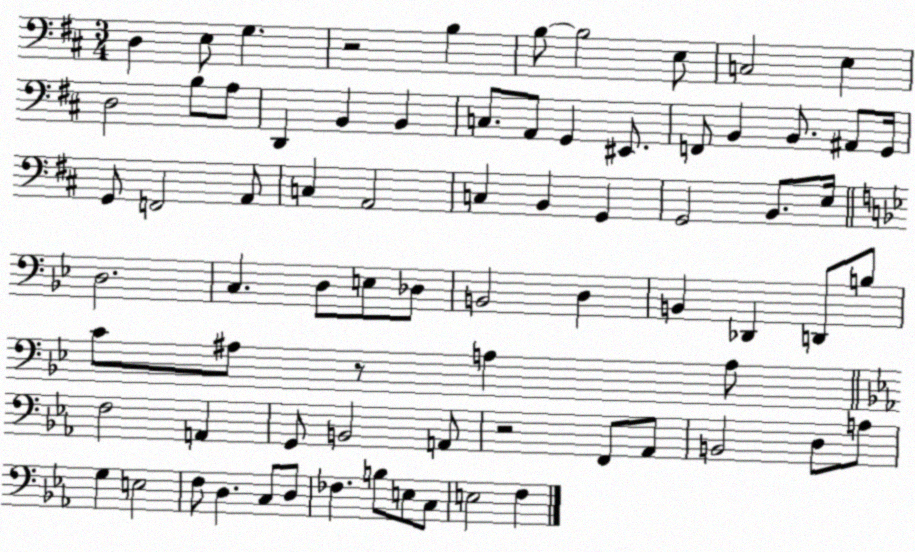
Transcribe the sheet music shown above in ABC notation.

X:1
T:
M:3/4
L:1/8
K:D clef=bass
D,2 E, G,3 | z4 B,2 | B,- B,4 E, | =C,4 E,2 |
D,4 B, A, | D,,2 B,,2 B,,2 | =C,3/2 A,, G,,2 ^E,,3/2 | =F,, B,,2 B,,3/2 ^A,, G,,/2 |
G,, =F,,4 A,, | =C,2 A,,4 | =C,2 B,,2 G,,2 | G,,4 B,,3/2 E,/2 ||
K:Bb clef=bass
D,6 | C,3 D, =E, _D, | =B,,4 D,2 | =B,,2 _D,,2 =D,, =B, |
C ^A, z =A,2 =A, ||
K:Eb clef=bass
F,4 =A,,2 | G,, =B,,4 =A,, | z4 F,, A,, | =B,,4 D, =A, |
G,2 =E,4 | F, D,3 C, D, | _F,3 =B, =E, C, | =E,4 F,2 |]